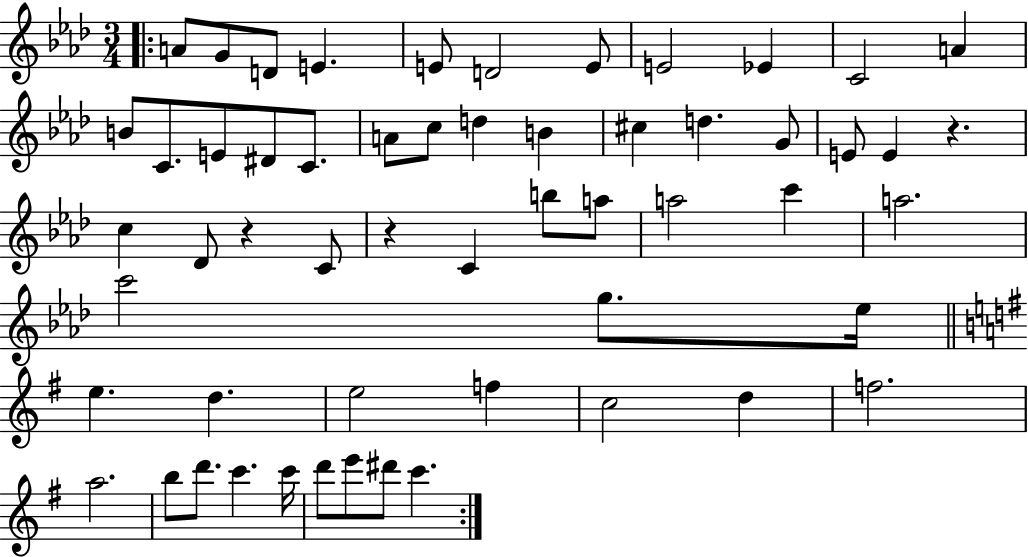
{
  \clef treble
  \numericTimeSignature
  \time 3/4
  \key aes \major
  \repeat volta 2 { \bar ".|:" a'8 g'8 d'8 e'4. | e'8 d'2 e'8 | e'2 ees'4 | c'2 a'4 | \break b'8 c'8. e'8 dis'8 c'8. | a'8 c''8 d''4 b'4 | cis''4 d''4. g'8 | e'8 e'4 r4. | \break c''4 des'8 r4 c'8 | r4 c'4 b''8 a''8 | a''2 c'''4 | a''2. | \break c'''2 g''8. ees''16 | \bar "||" \break \key g \major e''4. d''4. | e''2 f''4 | c''2 d''4 | f''2. | \break a''2. | b''8 d'''8. c'''4. c'''16 | d'''8 e'''8 dis'''8 c'''4. | }
}